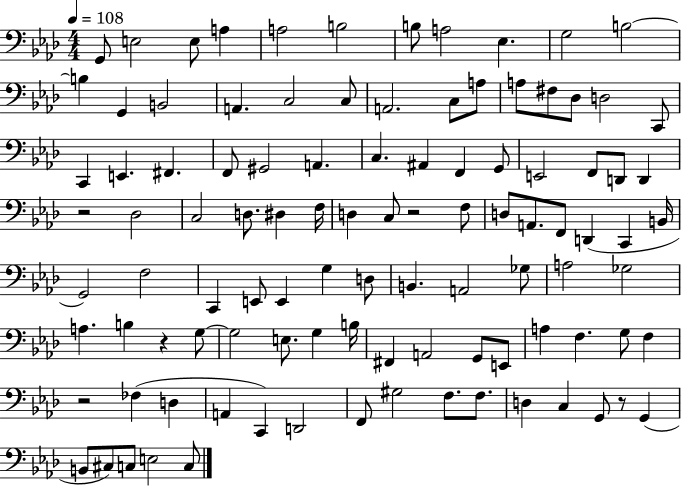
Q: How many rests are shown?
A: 5